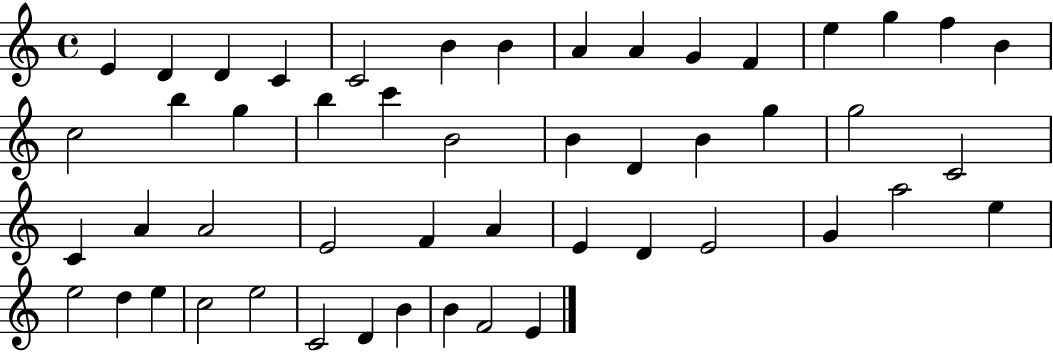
E4/q D4/q D4/q C4/q C4/h B4/q B4/q A4/q A4/q G4/q F4/q E5/q G5/q F5/q B4/q C5/h B5/q G5/q B5/q C6/q B4/h B4/q D4/q B4/q G5/q G5/h C4/h C4/q A4/q A4/h E4/h F4/q A4/q E4/q D4/q E4/h G4/q A5/h E5/q E5/h D5/q E5/q C5/h E5/h C4/h D4/q B4/q B4/q F4/h E4/q